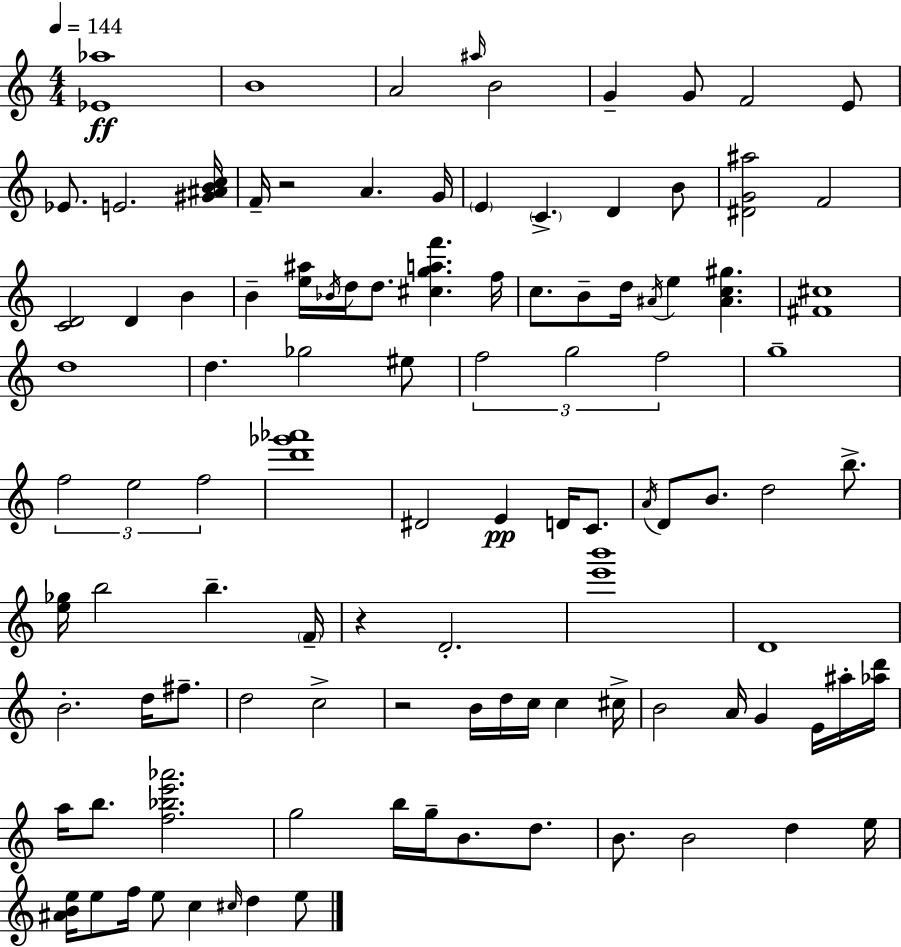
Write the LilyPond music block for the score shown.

{
  \clef treble
  \numericTimeSignature
  \time 4/4
  \key c \major
  \tempo 4 = 144
  <ees' aes''>1\ff | b'1 | a'2 \grace { ais''16 } b'2 | g'4-- g'8 f'2 e'8 | \break ees'8. e'2. <gis' ais' b' c''>16 | f'16-- r2 a'4. g'16 | \parenthesize e'4 \parenthesize c'4.-> d'4 b'8 | <dis' g' ais''>2 f'2 | \break <c' d'>2 d'4 b'4 | b'4-- <e'' ais''>16 \acciaccatura { bes'16 } d''16 d''8. <cis'' g'' a'' f'''>4. f''16 | c''8. b'8-- d''16 \acciaccatura { ais'16 } e''4 <ais' c'' gis''>4. | <fis' cis''>1 | \break d''1 | d''4. ges''2 eis''8 | \tuplet 3/2 { f''2 g''2 f''2 } | g''1-- | \break \tuplet 3/2 { f''2 e''2 f''2 } | <d''' ges''' aes'''>1 | dis'2 e'4\pp d'16 c'8. | \acciaccatura { a'16 } d'8 b'8. d''2 b''8.-> | \break <e'' ges''>16 b''2 b''4.-- \parenthesize f'16-- | r4 d'2.-. | <e''' b'''>1 | d'1 | \break b'2.-. d''16 fis''8.-- | d''2 c''2-> | r2 b'16 d''16 c''16 c''4 cis''16-> | b'2 a'16 g'4 e'16 ais''16-. <aes'' d'''>16 | \break a''16 b''8. <f'' bes'' e''' aes'''>2. | g''2 b''16 g''16-- b'8. d''8. | b'8. b'2 d''4 e''16 | <ais' b' e''>16 e''8 f''16 e''8 c''4 \grace { cis''16 } d''4 e''8 | \break \bar "|."
}